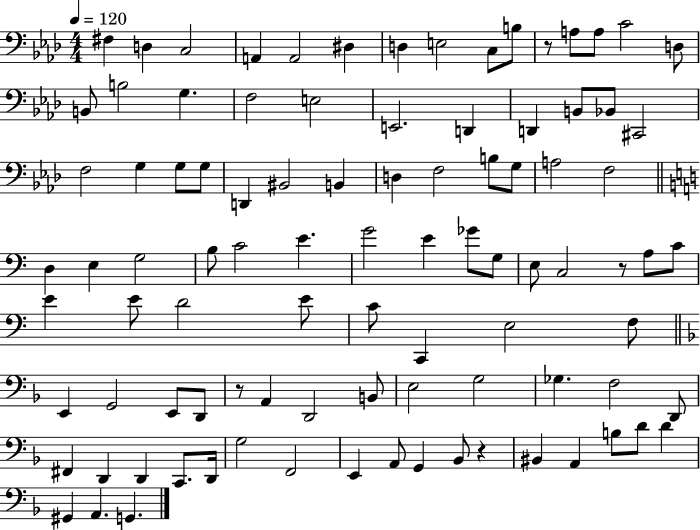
F#3/q D3/q C3/h A2/q A2/h D#3/q D3/q E3/h C3/e B3/e R/e A3/e A3/e C4/h D3/e B2/e B3/h G3/q. F3/h E3/h E2/h. D2/q D2/q B2/e Bb2/e C#2/h F3/h G3/q G3/e G3/e D2/q B#2/h B2/q D3/q F3/h B3/e G3/e A3/h F3/h D3/q E3/q G3/h B3/e C4/h E4/q. G4/h E4/q Gb4/e G3/e E3/e C3/h R/e A3/e C4/e E4/q E4/e D4/h E4/e C4/e C2/q E3/h F3/e E2/q G2/h E2/e D2/e R/e A2/q D2/h B2/e E3/h G3/h Gb3/q. F3/h D2/e F#2/q D2/q D2/q C2/e. D2/s G3/h F2/h E2/q A2/e G2/q Bb2/e R/q B#2/q A2/q B3/e D4/e D4/q G#2/q A2/q. G2/q.